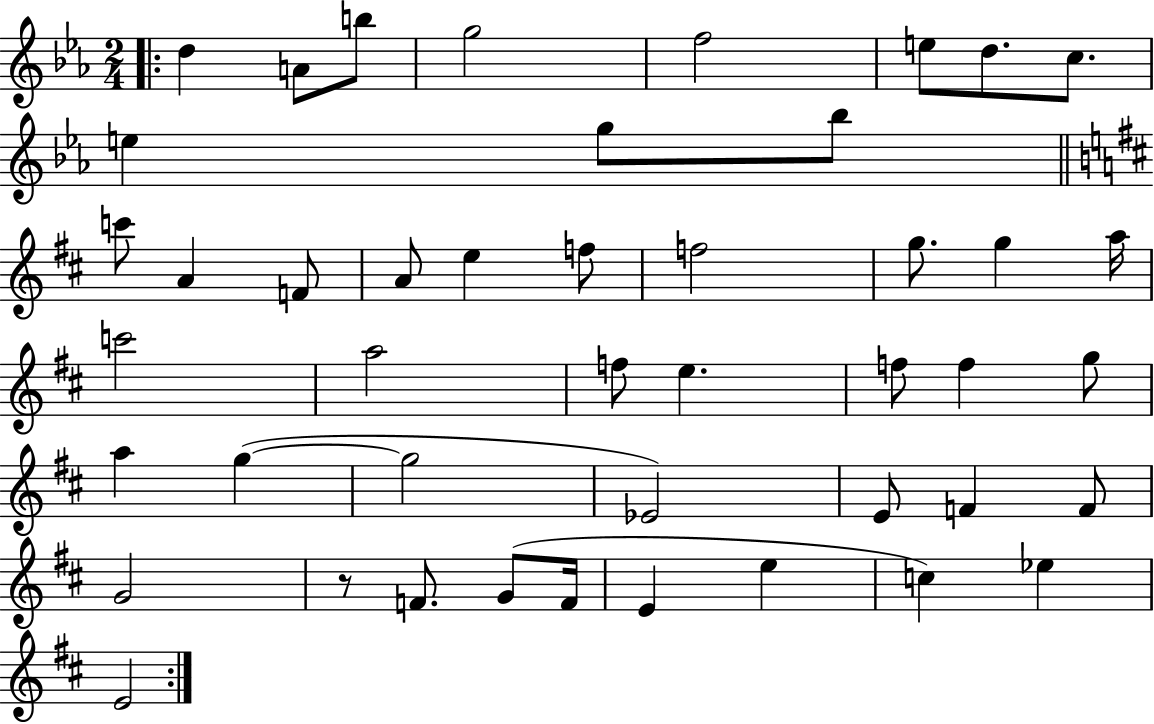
{
  \clef treble
  \numericTimeSignature
  \time 2/4
  \key ees \major
  \repeat volta 2 { \bar ".|:" d''4 a'8 b''8 | g''2 | f''2 | e''8 d''8. c''8. | \break e''4 g''8 bes''8 | \bar "||" \break \key d \major c'''8 a'4 f'8 | a'8 e''4 f''8 | f''2 | g''8. g''4 a''16 | \break c'''2 | a''2 | f''8 e''4. | f''8 f''4 g''8 | \break a''4 g''4~( | g''2 | ees'2) | e'8 f'4 f'8 | \break g'2 | r8 f'8. g'8( f'16 | e'4 e''4 | c''4) ees''4 | \break e'2 | }
}